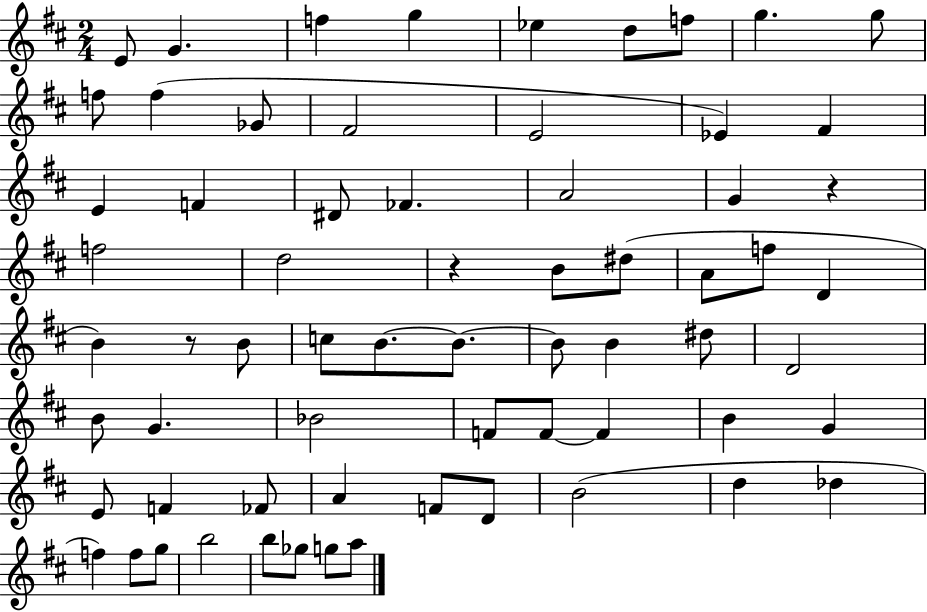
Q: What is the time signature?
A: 2/4